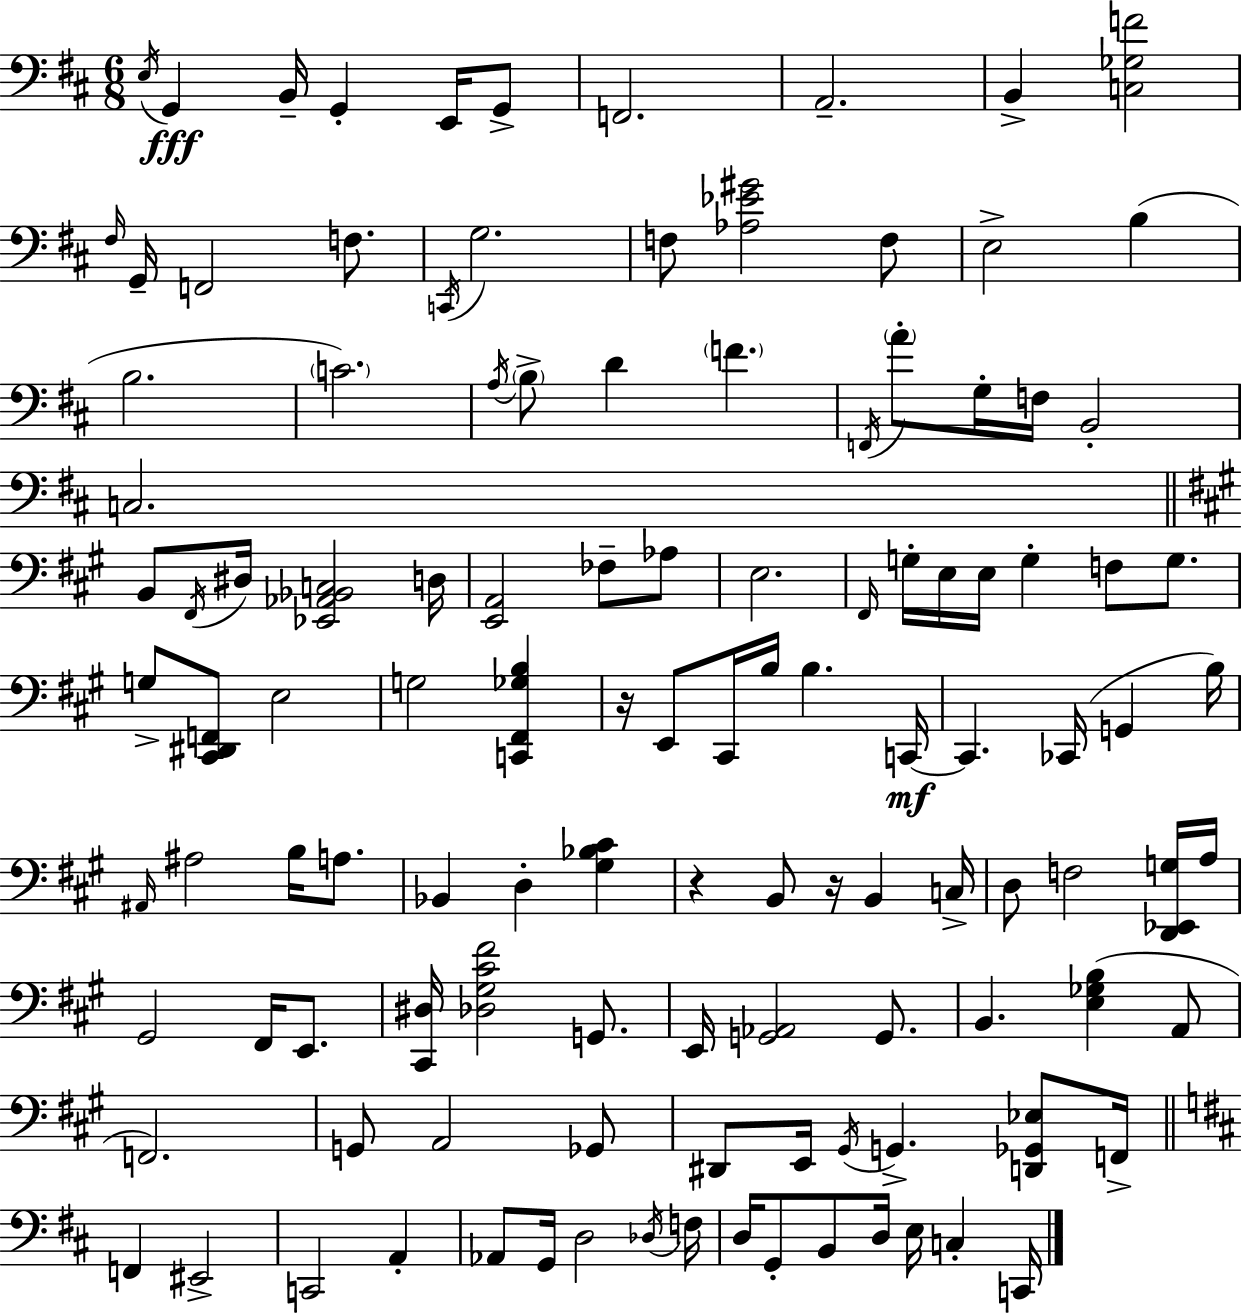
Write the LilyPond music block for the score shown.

{
  \clef bass
  \numericTimeSignature
  \time 6/8
  \key d \major
  \acciaccatura { e16 }\fff g,4 b,16-- g,4-. e,16 g,8-> | f,2. | a,2.-- | b,4-> <c ges f'>2 | \break \grace { fis16 } g,16-- f,2 f8. | \acciaccatura { c,16 } g2. | f8 <aes ees' gis'>2 f8 | e2-> b4( | \break b2. | \parenthesize c'2.) | \acciaccatura { a16 } \parenthesize b8-> d'4 \parenthesize f'4. | \acciaccatura { f,16 } \parenthesize a'8-. g16-. f16 b,2-. | \break c2. | \bar "||" \break \key a \major b,8 \acciaccatura { fis,16 } dis16 <ees, aes, bes, c>2 d16 | <e, a,>2 fes8-- aes8 | e2. | \grace { fis,16 } g16-. e16 e16 g4-. f8 g8. | \break g8-> <cis, dis, f,>8 e2 | g2 <c, fis, ges b>4 | r16 e,8 cis,16 b16 b4. c,16~\mf | c,4. ces,16( g,4 b16) | \break \grace { ais,16 } ais2 b16 a8. | bes,4 d4-. <gis bes cis'>4 | r4 b,8 r16 b,4 c16-> | d8 f2 <d, ees, g>16 a16 | \break gis,2 fis,16 e,8. | <cis, dis>16 <des gis cis' fis'>2 g,8. | e,16 <g, aes,>2 g,8. | b,4. <e ges b>4( a,8 | \break f,2.) | g,8 a,2 ges,8 | dis,8 e,16 \acciaccatura { gis,16 } g,4.-> <d, ges, ees>8 f,16-> | \bar "||" \break \key b \minor f,4 eis,2-> | c,2 a,4-. | aes,8 g,16 d2 \acciaccatura { des16 } f16 | d16 g,8-. b,8 d16 e16 c4-. c,16 | \break \bar "|."
}